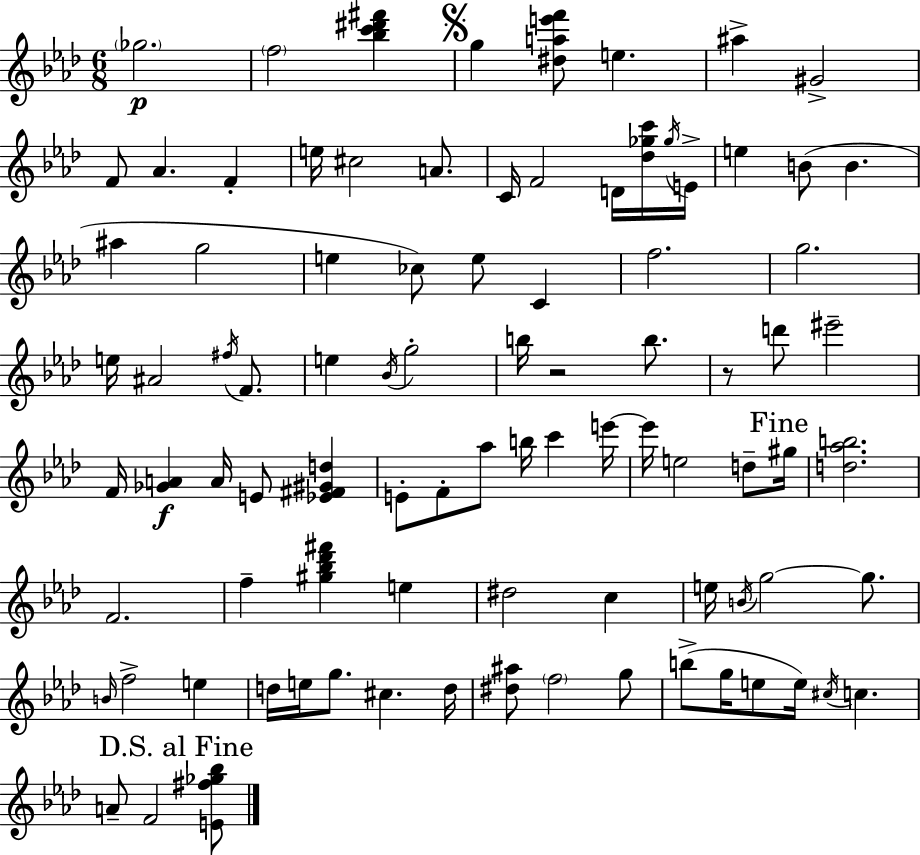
X:1
T:
M:6/8
L:1/8
K:Fm
!p!_g6 | f4 [bc'^d'^f']2 !segno!| g2 [^d=a=e'f'] =e3 | !accent!^a2 !accent!^G4 |
F A3 .F2 | =e/2 ^c4 =A3/2 | C/2 F4 =D/2 [_d_gc']/2 {/_g/2} !accent!=E/2 | =e2 (=B =B3 |
^a2 g4 | =e2 _c) =e =C2 | f6 | g6 |
=e/2 ^A4 {/^f/2} =F3/2 | =e2 {/B/2} .g4 | =b/2 z4 =b3/2 | z =d' !tenuto!^e'4 |
F/2 !f![_G=A]2 =A/2 =E [_E^F^G=d]2 | .=E .F a =b/2 c'2 =e'/2- | =e'/2 =e4 !tenuto!=d ^g/2 "^Fine"| [=da=b]6 |
F6 | !tenuto!f2 [^gbd'^f']2 =e2 | ^d4 c2 | =e/2 {/=B/2} g4- g3/2 |
{=B/2} !accent!f4 =e2 | =d/2 =e/2 g3/2 ^c3 =d/2 | [^d^a] f4 g | (!accent!=b g/2 =e =e/2) {/^c/2} =c3 |
!tenuto!=A F4 [=E^f_gb] "^D.S. al Fine"|]